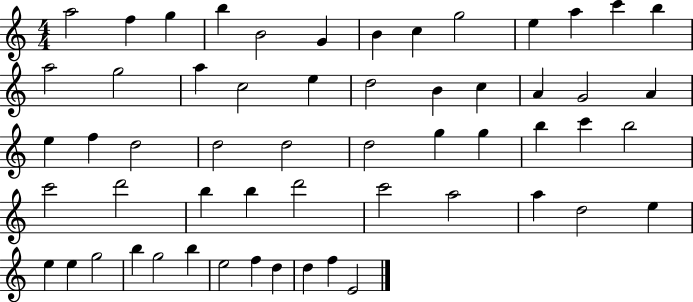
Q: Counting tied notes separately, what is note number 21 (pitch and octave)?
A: C5